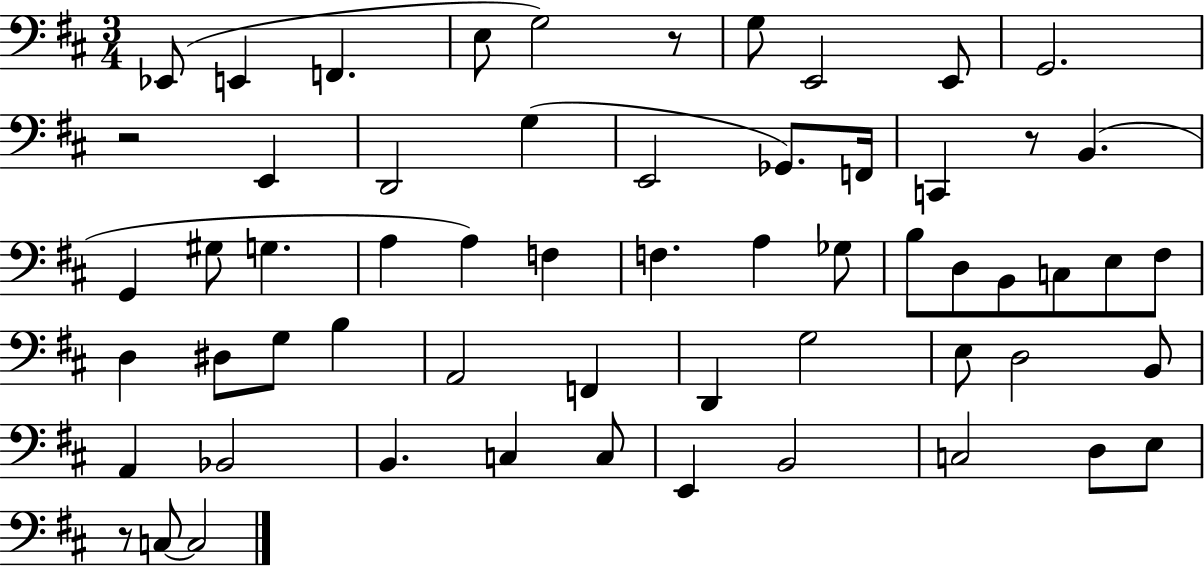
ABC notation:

X:1
T:
M:3/4
L:1/8
K:D clef=bass
(_E,, =E,,2 =F,,3 | E, G,4) z | G, E,,4 E,, | G,,6 |
z4 E,,2 | D,,4 (G,2 | E,,4 _G,,3/2) =F,,/2 | =C,,2 z (B,,3 |
G,,2 ^G, =G,3 | A,2 A,2) =F,2 | =F,3 A,2 _G, | B, D, B,, =C, E, F, |
D,2 ^D, G, B,2 | A,,4 =F,,2 | D,,2 G,4 | E, D,4 B,, |
A,,2 _B,,4 | B,,3 =C,2 =C, | E,,2 B,,4 | =C,4 D, E, |
z =C,- =C,4 |]